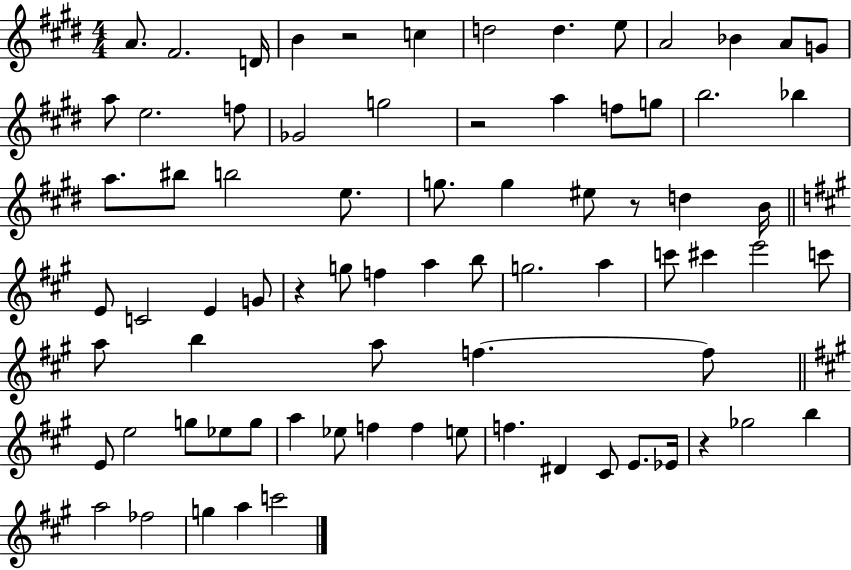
X:1
T:
M:4/4
L:1/8
K:E
A3/2 F6 =D/2 | B2 z4 =c2 | =d4 =d3 e | A4 _B2 A =G |
a e6 =f | _G4 =g4 | z4 a2 =f =g | b6 _b2 |
a3/2 ^b =b4 e3/2 | =g3/2 =g2 ^e z =d2 B/2 ||
K:A
E =C4 E2 =G | z2 =g =f2 a2 b | =g6 a2 | =c' ^c'2 e'4 =c' |
a b2 a =f3- =f ||
K:A
E e4 =g _e =g | a2 _e =f2 =f2 =e | =f3 ^D2 C E3/2 _E/2 | z2 _g4 b2 |
a4 _f4 | =g2 a2 =c'4 |]